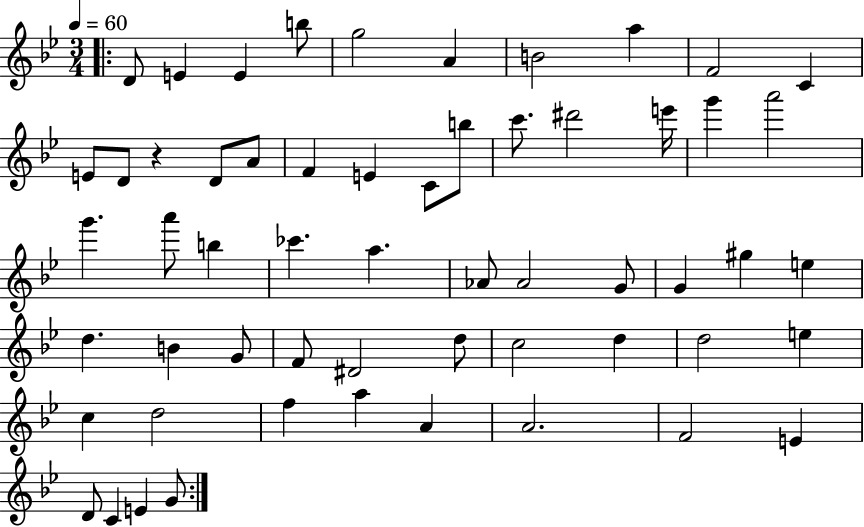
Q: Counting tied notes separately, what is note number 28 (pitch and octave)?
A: A5